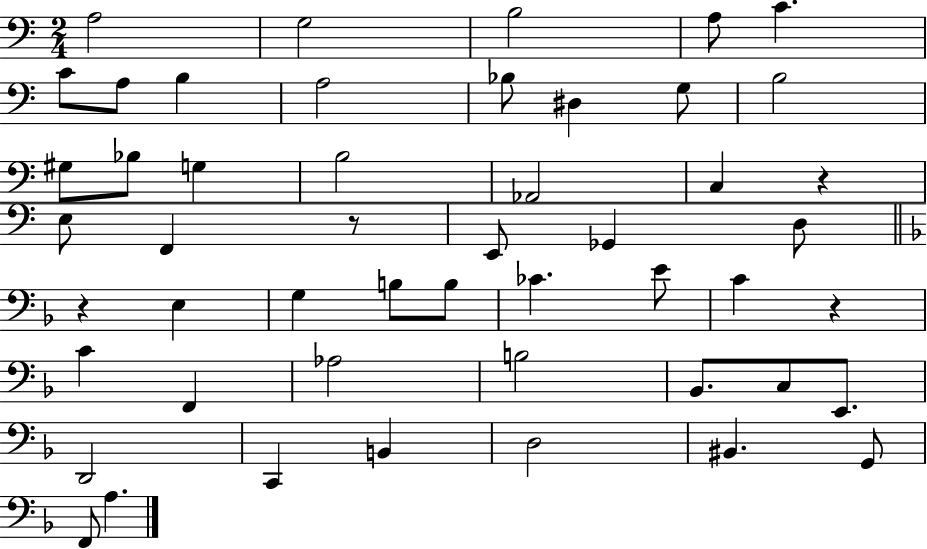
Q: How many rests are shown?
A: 4